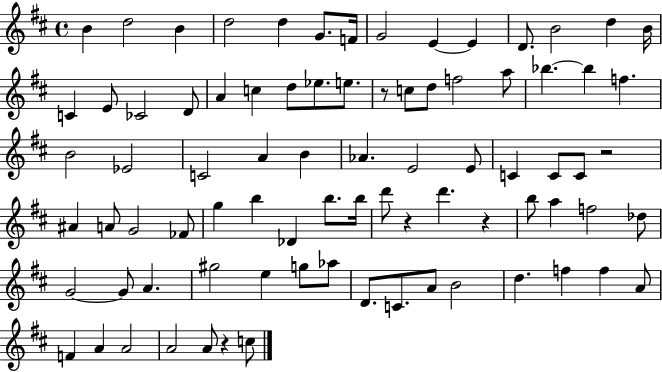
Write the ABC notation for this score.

X:1
T:
M:C
L:1/8
K:D
B2 d4 B2 | d4 d2 G3/2 =F/2 | G4 E2- E2 | D3/2 B4 d2 B/2 |
=C2 E _C4 D | A2 =c2 d _e3/2 =e3/2 | z =c d =f4 a | _b3- _b2 =f3 |
B4 _E4 | =C4 A2 B2 | _A3 E4 E | =C2 =C =C z4 |
^A2 =A G4 _F | g2 b2 _D2 b3/2 b/2 | d' z2 d'3 z2 | b a2 =f4 _d |
G4- G A3 | ^g4 e2 =g _a | D3/2 =C3/2 A B4 | d3 =f2 =f2 A |
=F2 A2 A4 | A4 A z2 =c |]